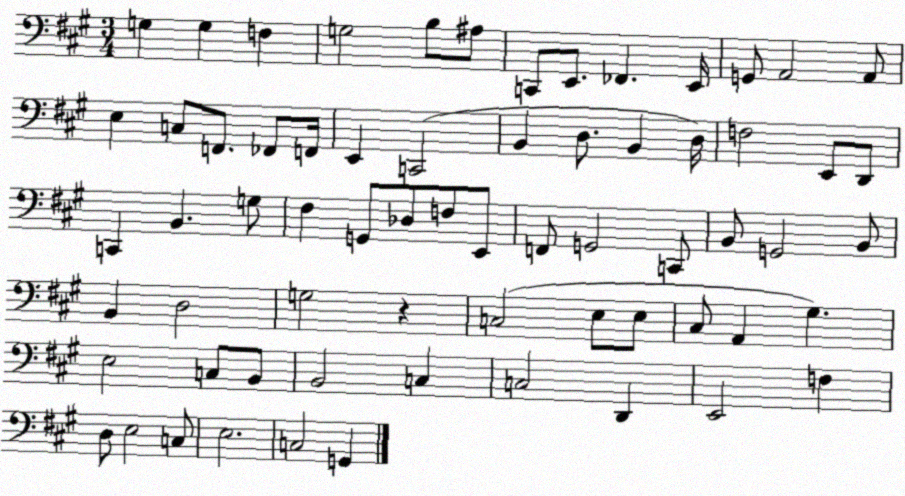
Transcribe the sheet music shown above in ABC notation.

X:1
T:
M:3/4
L:1/8
K:A clef=bass
=G,2 =G,2 =F,2 | =G,4 B, ^A, | =C,, E,,3/2 _F,,3 E,,/2 | =G,, A,,4 A,, |
E,2 =C, =F,,3/2 _F,, =F,,/2 | E,,2 (=C,,4 | B,,2 D,3/2 B,,2 D,/2) | =F,4 E,, D,, |
=C,,2 B,,3 =G, | F,2 =G,, _D, =F, E,, | =F,, =G,,4 =C,, | B,, =G,,4 B,, |
B,,2 D,4 | =G,4 z2 | (=C,4 E, E, | C, A,,2 G,3) |
E,4 =C, B,, | B,,4 =C,2 | =C,4 D,,2 | E,,4 =F,2 |
D, E,4 =C, | E,6 | =C,4 =G,,2 |]